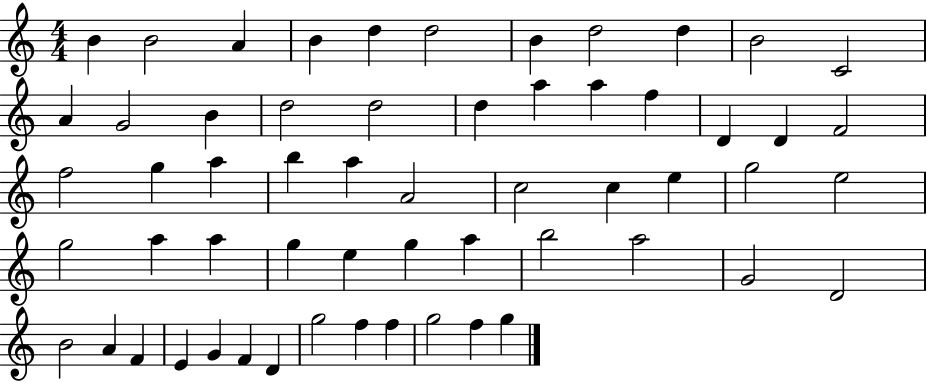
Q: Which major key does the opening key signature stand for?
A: C major